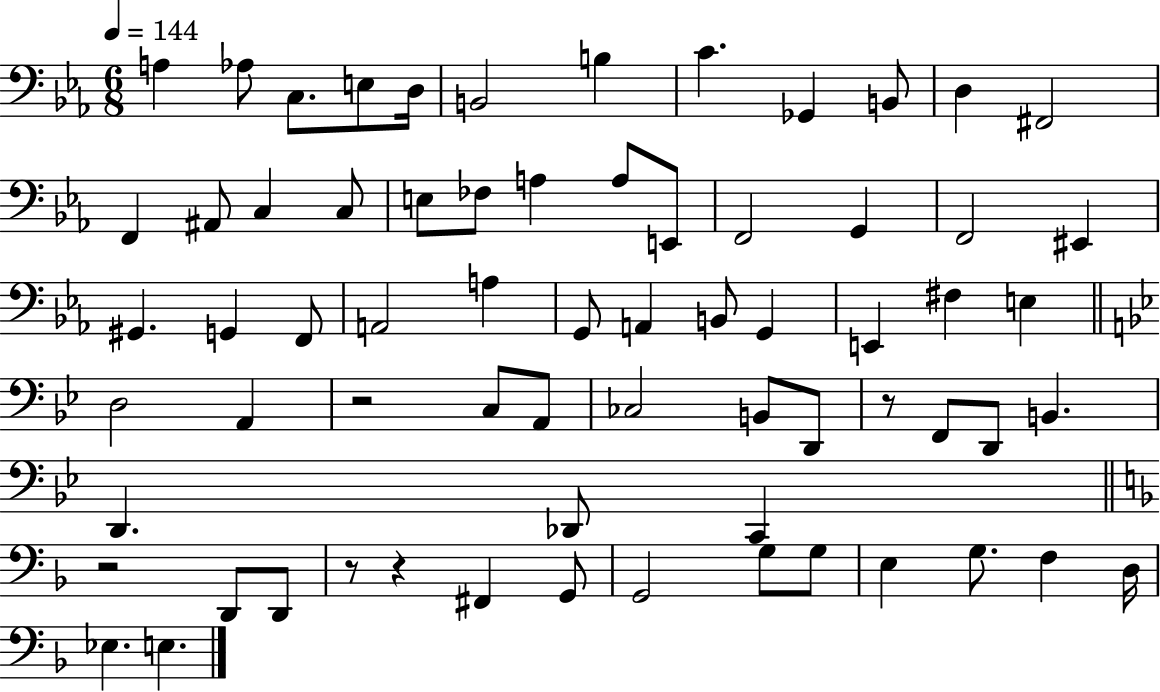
X:1
T:
M:6/8
L:1/8
Q:1/4=144
K:Eb clef=bass
=A,2 _A, C,3/2 =E, D,/2 | =B,,4 =B,2 | C3 _G,,2 =B,, | D,2 ^F,,4 |
F,,2 ^A,, C,2 C, | =E, _F, =A,2 =A, =E,, | F,,4 G,,2 | F,,4 ^E,,2 |
^G,,3 =G,,2 F,, | =A,,4 =A,2 | G,, =A,,2 =B,, G,,2 | =E,,2 ^F,2 =E,2 ||
K:Bb clef=bass
D,4 A,,2 | z4 C, A,, | _C,4 =B,, D,, | z F,, D,, =B,,3 |
D,,3 _D,, C,,2 ||
K:F clef=bass
z4 D,, D,, | z z2 ^F,,2 G,, | G,,4 G, G, | E,2 G,3/2 F,2 D,/2 |
_E,3 =E,3 |]